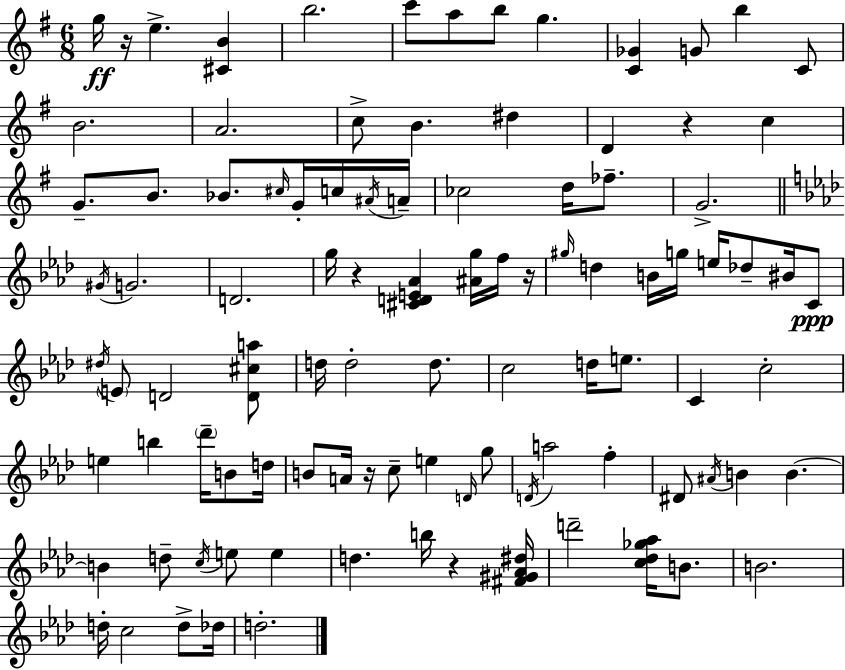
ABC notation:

X:1
T:
M:6/8
L:1/8
K:Em
!ff!g/2 z/2 !accent!e3 [^CB]2 | b6 | c' a b g3 | [C_G]2 =G b2 C |
B6 | A6 | !accent!c B3 ^d2 | D2 z2 c2 |
!tenuto!G3/2 B3/2 _B3/2 {^c/2} .G/2 =c/2 {/^A/2} !tenuto!=A/2 | _c4 d/2 !tenuto!_f3/2 | !accent!G6 ||
K:Ab
{/^G/2} =G6 | =D6 | g/2 z2 [^C=D=EA]2 [^Ag]/2 f/2 z/2 | {^g/2} =d2 =B/2 =g/2 =e/2 !tenuto!_d ^B/2 !ppp!C |
{/^d/2} =E =D4 [=D^c=a] | =d/2 .=d4 =d3/2 | c4 =d/2 =e3/2 | C2 .c4 |
=e2 =b2 !tenuto!d'/2 =B =d/2 | =B =A/2 z/2 !tenuto!c =e2 {=D/2} g | {/=D/2} =a4 .f2 | ^D {/^A/2} =B2 =B3- |
=B2 !tenuto!=d {/c/2} =e =e2 | =d3 =b/2 z2 [^F^GA^d]/2 | !tenuto!=d'4 [c_d_ga]/2 =B3/2 | =B6 |
.=d/2 c4 !accent!=d _d/2 | .=d6 |]